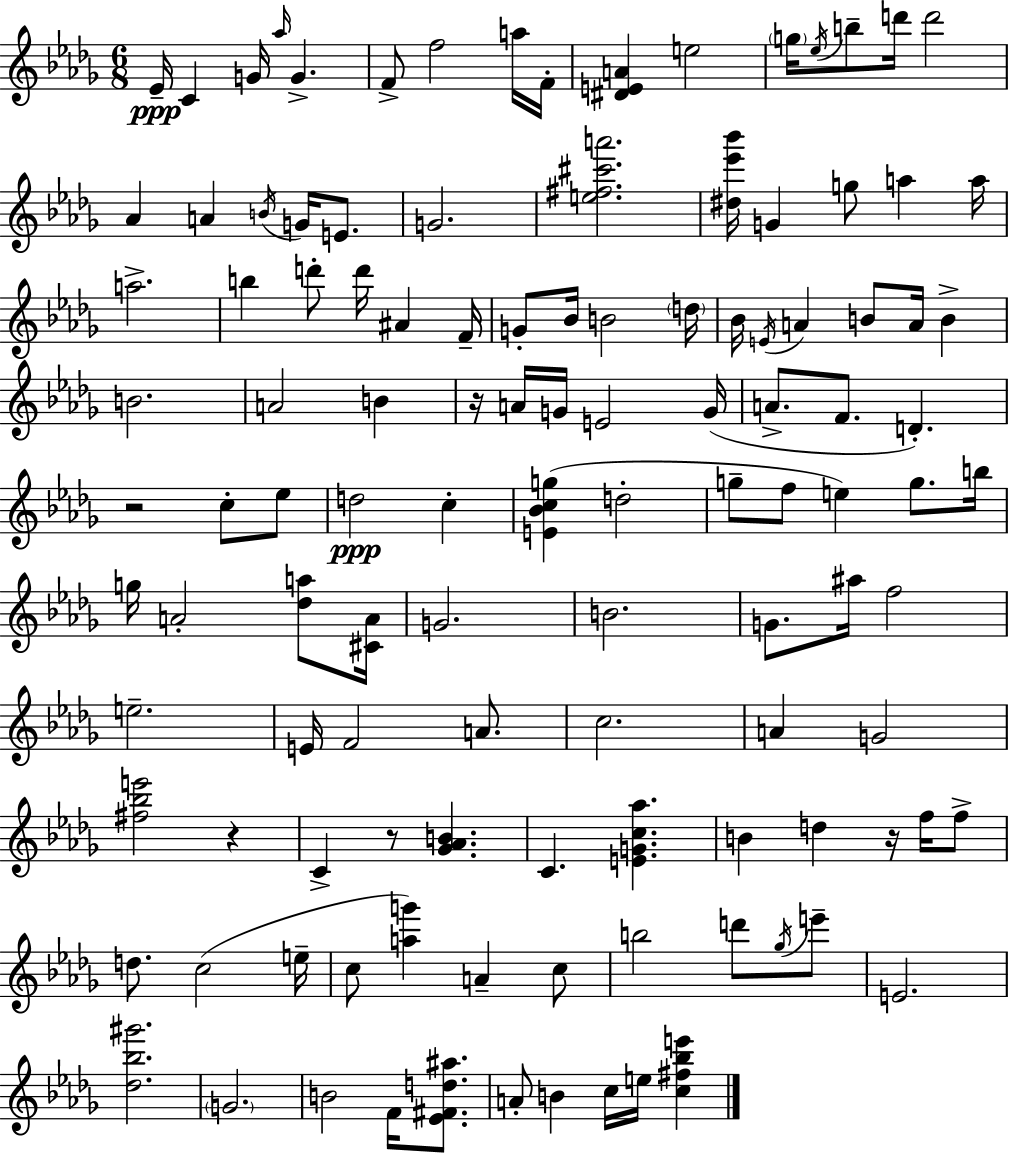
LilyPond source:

{
  \clef treble
  \numericTimeSignature
  \time 6/8
  \key bes \minor
  ees'16--\ppp c'4 g'16 \grace { aes''16 } g'4.-> | f'8-> f''2 a''16 f'16-. | <dis' e' a'>4 e''2 | \parenthesize g''16 \acciaccatura { ees''16 } b''8-- d'''16 d'''2 | \break aes'4 a'4 \acciaccatura { b'16 } g'16 e'8. | g'2. | <e'' fis'' cis''' a'''>2. | <dis'' ees''' bes'''>16 g'4 g''8 a''4 a''16 | \break a''2.-> | b''4 d'''8-. d'''16 ais'4 f'16-- | g'8-. bes'16 b'2 \parenthesize d''16 | bes'16 \acciaccatura { e'16 } a'4 b'8 a'16 b'4-> | \break b'2. | a'2 b'4 | r16 a'16 g'16 e'2 g'16( | a'8.-> f'8. d'4.-.) | \break r2 c''8-. ees''8 | d''2\ppp c''4-. | <e' bes' c'' g''>4( d''2-. | g''8-- f''8 e''4) g''8. b''16 | \break g''16 a'2-. <des'' a''>8 <cis' a'>16 | g'2. | b'2. | g'8. ais''16 f''2 | \break e''2.-- | e'16 f'2 a'8. | c''2. | a'4 g'2 | \break <fis'' bes'' e'''>2 r4 | c'4-> r8 <ges' aes' b'>4. | c'4. <e' g' c'' aes''>4. | b'4 d''4 r16 f''16 f''8-> | \break d''8. c''2( e''16-- | c''8 <a'' g'''>4) a'4-- c''8 | b''2 d'''8 \acciaccatura { ges''16 } e'''8-- | e'2. | \break <des'' bes'' gis'''>2. | \parenthesize g'2. | b'2 f'16 <ees' fis' d'' ais''>8. | a'8-. b'4 c''16 e''16 <c'' fis'' bes'' e'''>4 | \break \bar "|."
}